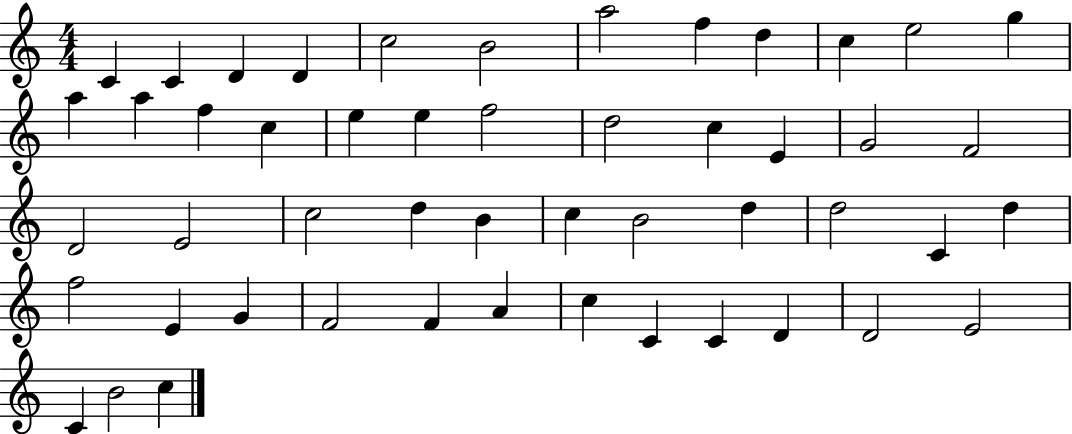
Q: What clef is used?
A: treble